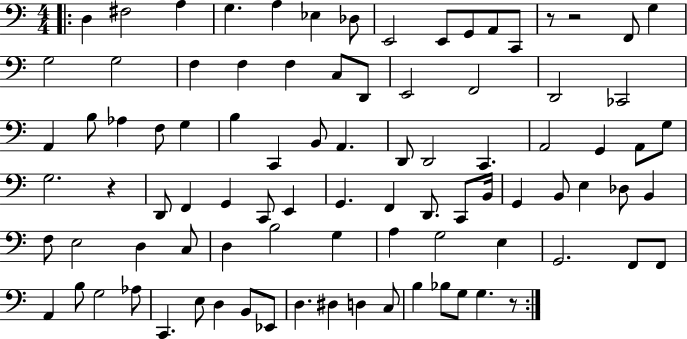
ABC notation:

X:1
T:
M:4/4
L:1/8
K:C clef=bass
|: D,2 ^F,4 A,2 | G,3 A,2 _E,2 _D, | E,,4 E,, G,, A,, C,, | z z4 F,, G,2 |
G,4 G,4 | F,2 F,2 F,2 C, D,, | E,,4 F,,4 | D,,4 _C,,4 |
A,,2 B, _A,2 F, G,2 | B,2 C,,2 B,, A,,3 | D,, D,,4 C,,3 | A,,4 G,,2 A,, G, |
G,6 z2 | D,, F,,2 G,,2 C,, E,,2 | G,,3 F,,2 D,,3/2 C,, B,,/2 | G,,2 B,, E,2 _D, B,,2 |
F, E,4 D,2 C, | D,2 B,4 G,2 | A,2 G,4 E,2 | G,,6 F,, F,, |
A,,2 B, G,4 _A, | C,,3 E, D,2 B,, _E,, | D,3 ^D,2 =D,2 C, | B,2 _B, G, G,3 z :|